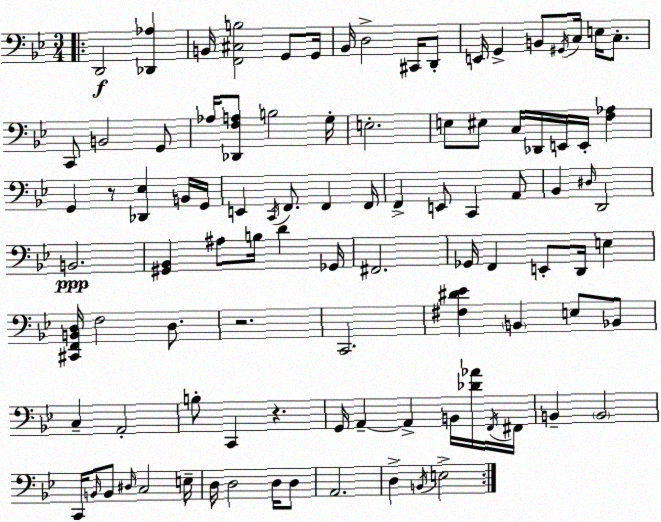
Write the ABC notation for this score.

X:1
T:
M:3/4
L:1/8
K:Bb clef=bass
|: !f!D,,4 [_D,,_A,]2 | =B,,/2 [F,,^C,=B,]4 G,, G,,/2 | B,,/2 !accent!D,4 ^C,,/2 .D,, | =E,,/2 !accent!G,,2 =B,, {/^G,,/2} C,/2 =E,/2 .C,3/2 |
C,, =B,,4 G,, | _A,/2 [_D,,F,=A,] =B,4 .G,/2 | .=E,6 | =E, ^E, C,/2 _D,,/2 =E,,/2 .=E,,/2 [F,_A,]2 |
G,,2 z [_D,,E,]2 =B,,/2 G,,/2 | =E,,2 {/C,,/2} F,,3/2 F,,2 F,,/2 | !accent!F,,2 =E,, C,,2 A,, | B,,2 {^D,/2} =D,,4 |
!ppp!=B,,6 | [^G,,B,,]2 ^A, =B,/2 D2 _G,,/2 | ^F,,6 | _G,,/2 F,,2 .=E,, D,,/2 =E,2 |
[^C,,F,,=B,,D,]/2 F,4 D,3/2 | z6 | C,,6 | [^F,^DE]2 =B,,2 =E, _B,, |
!tenuto!C,2 .A,,4 | .=B, C,,2 z3 | G,,/2 !tenuto!A,,2- !accent!A,,2 =B,,/2 [_D_A]/2 {/F,,/2} ^F,,/2 | !tenuto!=B,,2 =B,,4 |
C,,/2 {=B,,/2} =B,, {^D,/2} C,4 !tenuto!=E,/2 | D,/2 D,4 D,/2 D, | A,,6 | !accent!D,2 {/=B,,/2} !accent!=E,4 :|